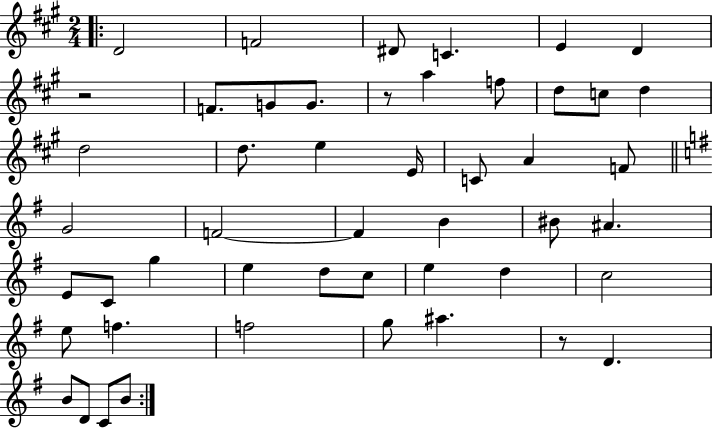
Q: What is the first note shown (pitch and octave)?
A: D4